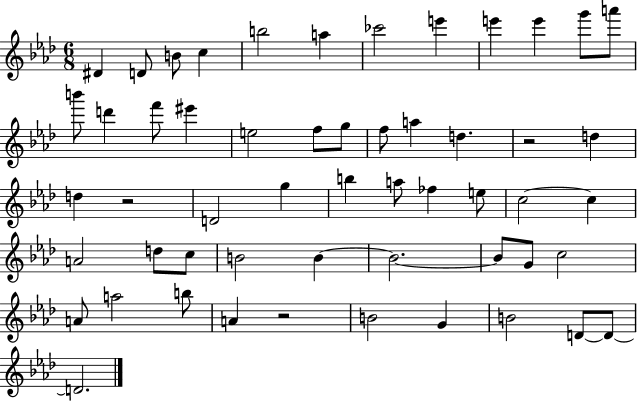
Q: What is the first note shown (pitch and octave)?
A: D#4